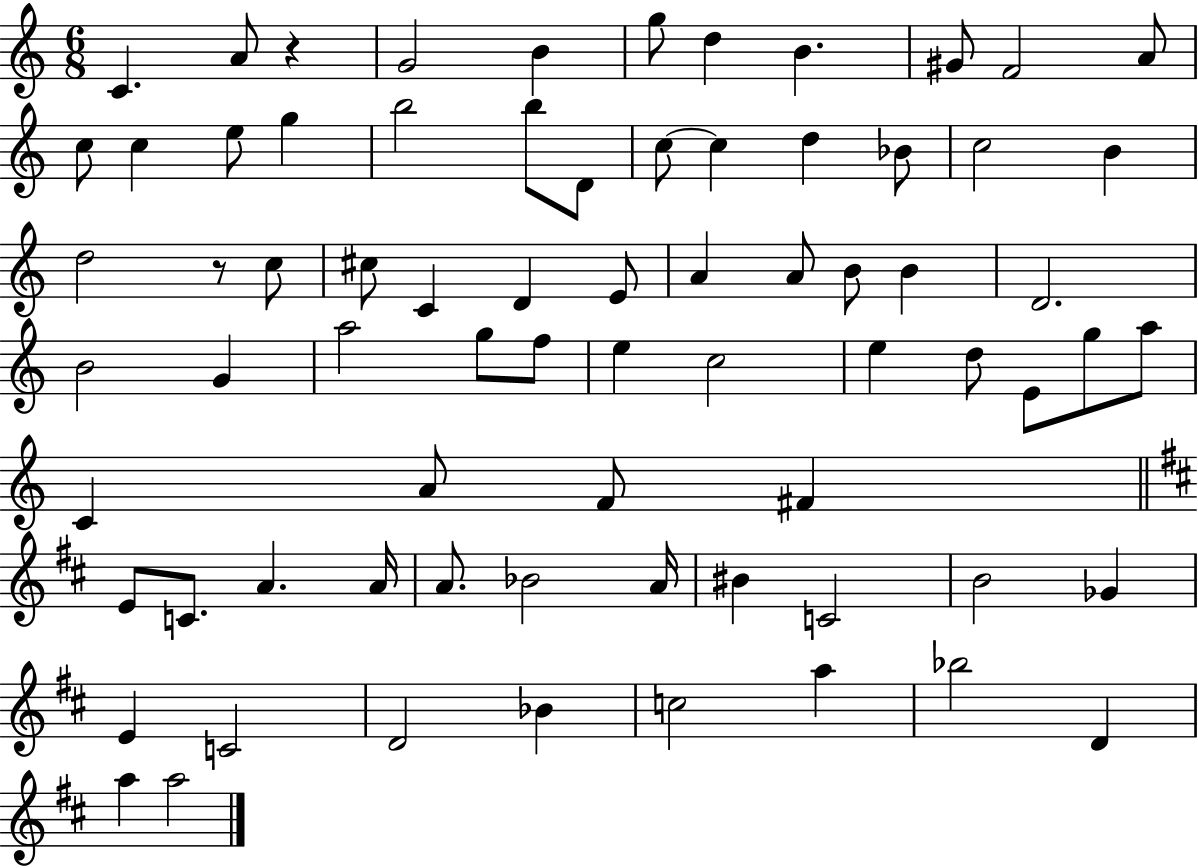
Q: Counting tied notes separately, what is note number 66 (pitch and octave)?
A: C5